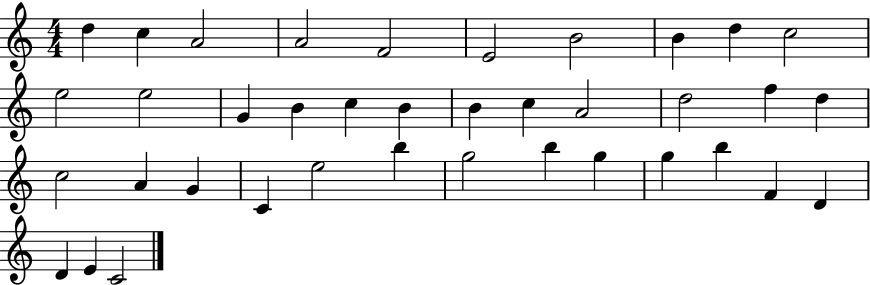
D5/q C5/q A4/h A4/h F4/h E4/h B4/h B4/q D5/q C5/h E5/h E5/h G4/q B4/q C5/q B4/q B4/q C5/q A4/h D5/h F5/q D5/q C5/h A4/q G4/q C4/q E5/h B5/q G5/h B5/q G5/q G5/q B5/q F4/q D4/q D4/q E4/q C4/h